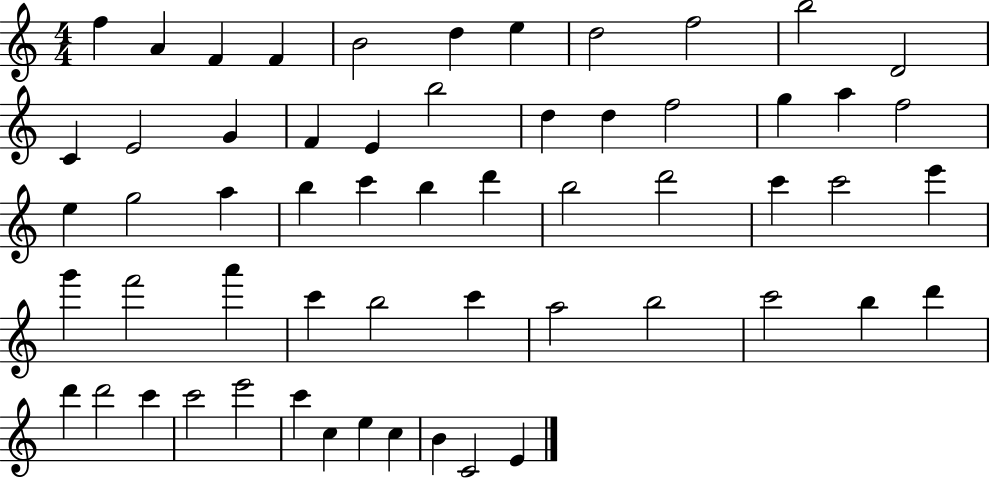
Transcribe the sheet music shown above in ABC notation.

X:1
T:
M:4/4
L:1/8
K:C
f2 A2 F2 F2 | B4 d2 e2 | d4 f4 | b4 D4 |
C2 E4 G2 | F2 E2 b4 | d2 d2 f4 | g2 a2 f4 |
e2 g4 a2 | b2 c'2 b2 d'2 | b4 d'4 | c'2 c'4 e'2 |
g'2 f'4 a'2 | c'2 b4 c'2 | a4 b4 | c'4 b2 d'2 |
d'2 d'4 c'2 | c'4 e'4 | c'2 c2 e2 c2 | B2 C4 E2 |]